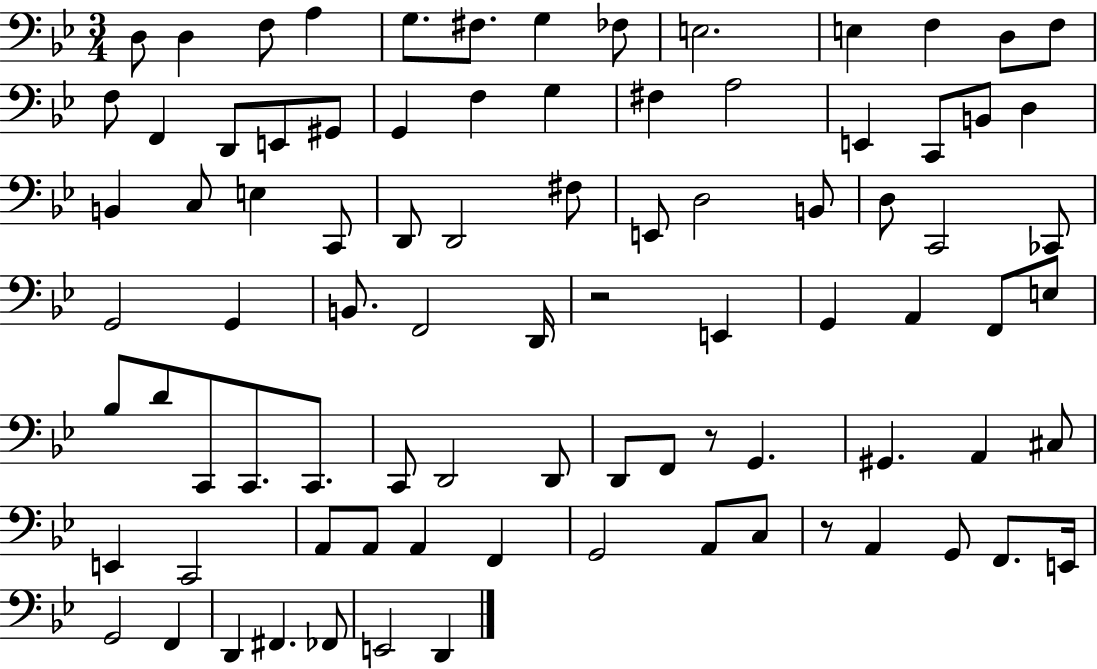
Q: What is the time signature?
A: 3/4